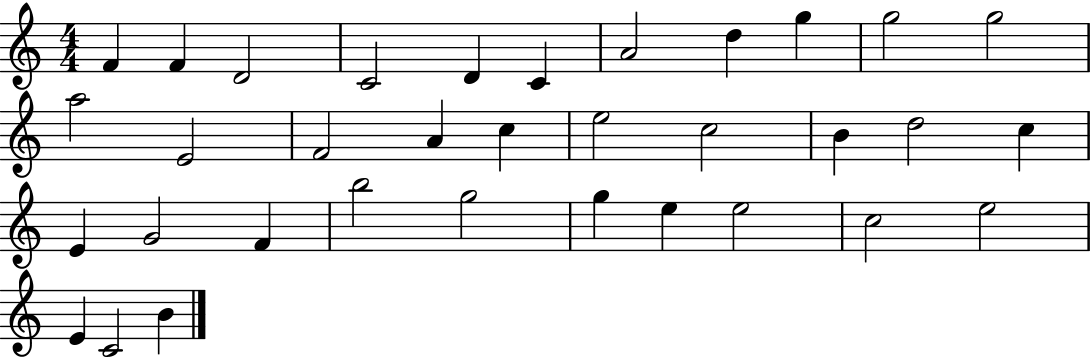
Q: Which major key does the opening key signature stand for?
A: C major